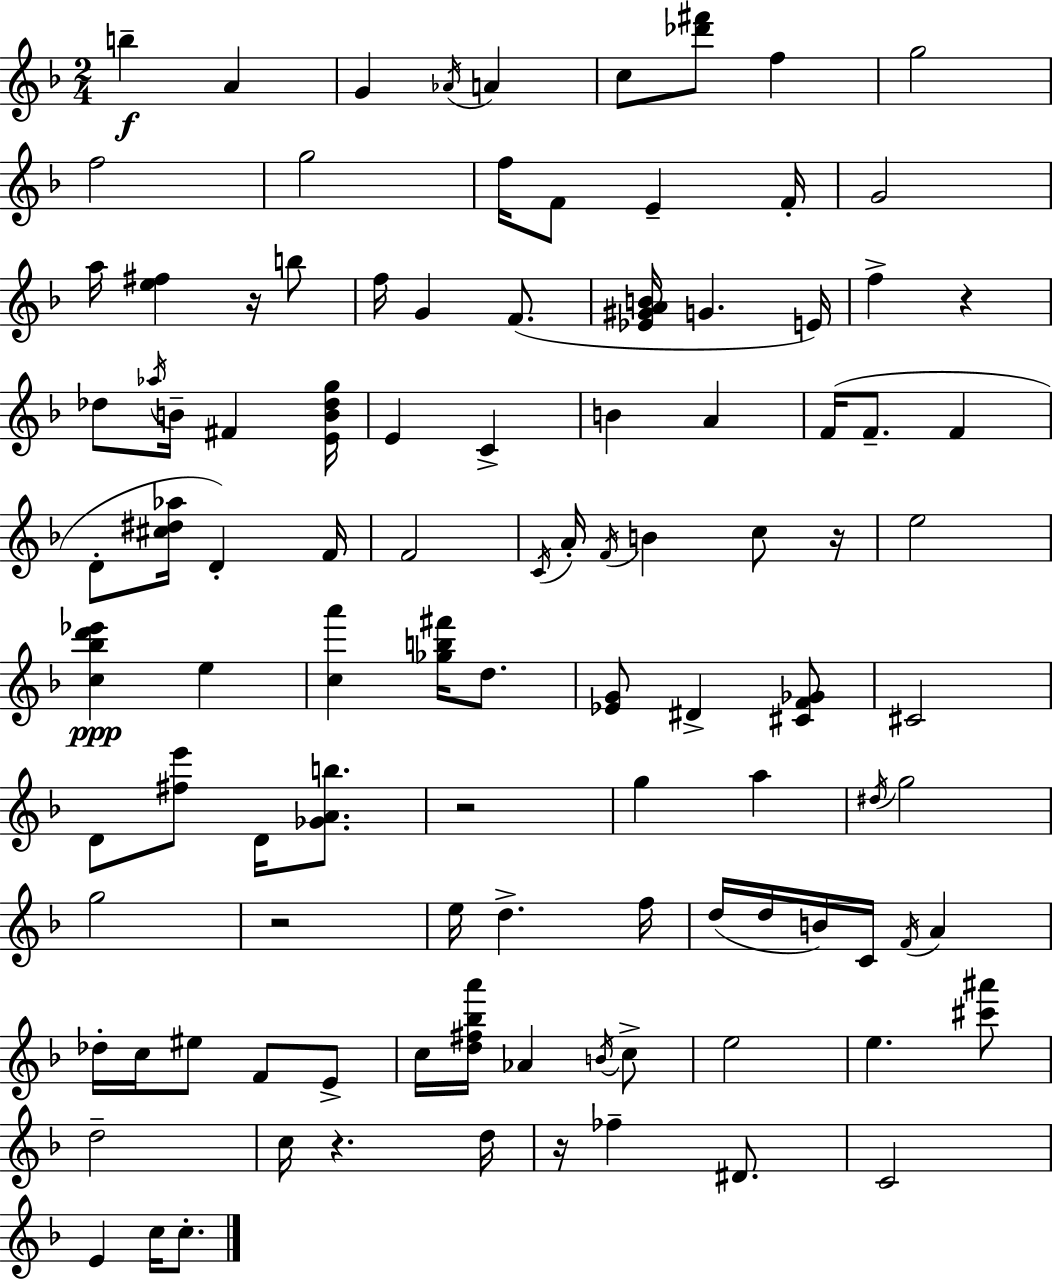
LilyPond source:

{
  \clef treble
  \numericTimeSignature
  \time 2/4
  \key d \minor
  b''4--\f a'4 | g'4 \acciaccatura { aes'16 } a'4 | c''8 <des''' fis'''>8 f''4 | g''2 | \break f''2 | g''2 | f''16 f'8 e'4-- f'16-. | g'2 | \break a''16 <e'' fis''>4 r16 b''8 | f''16 g'4 f'8.( | <ees' gis' a' b'>16 g'4. e'16) | f''4-> r4 | \break des''8 \acciaccatura { aes''16 } b'16-- fis'4 <e' b' des'' g''>16 | e'4 c'4-> | b'4 a'4 | f'16( f'8.-- f'4 | \break d'8-. <cis'' dis'' aes''>16 d'4-.) f'16 | f'2 | \acciaccatura { c'16 } a'16-. \acciaccatura { f'16 } b'4 c''8 r16 | e''2 | \break <c'' bes'' d''' ees'''>4\ppp e''4 | <c'' a'''>4 <ges'' b'' fis'''>16 d''8. | <ees' g'>8 dis'4-> <cis' f' ges'>8 | cis'2 | \break d'8 <fis'' e'''>8 d'16 <ges' a' b''>8. | r2 | g''4 a''4 | \acciaccatura { dis''16 } g''2 | \break g''2 | r2 | e''16 d''4.-> f''16 | d''16( d''16 b'16) c'16 \acciaccatura { f'16 } a'4 | \break des''16-. c''16 eis''8 f'8 e'8-> | c''16 <d'' fis'' bes'' a'''>16 aes'4 \acciaccatura { b'16 } c''8-> | e''2 | e''4. <cis''' ais'''>8 | \break d''2-- | c''16 r4. d''16 | r16 fes''4-- dis'8. | c'2 | \break e'4 c''16 c''8.-. | \bar "|."
}